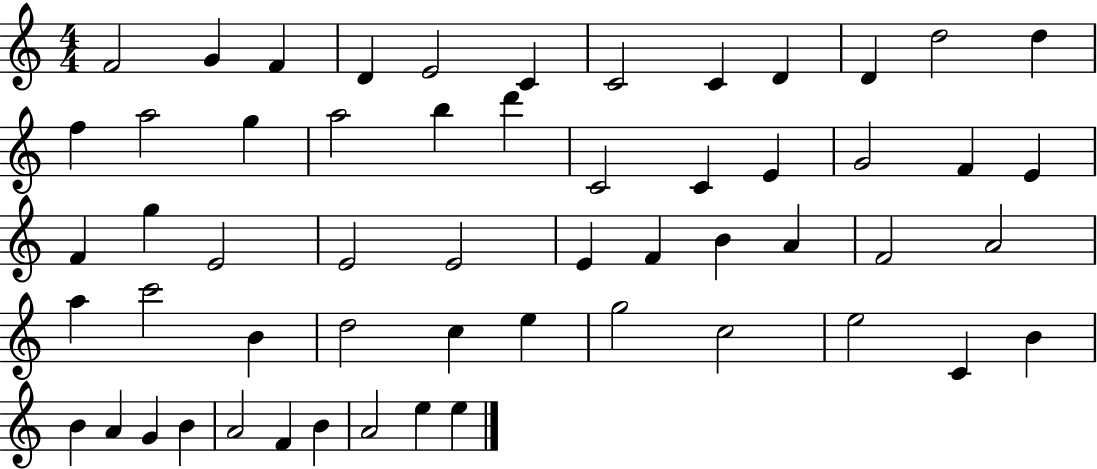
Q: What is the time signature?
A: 4/4